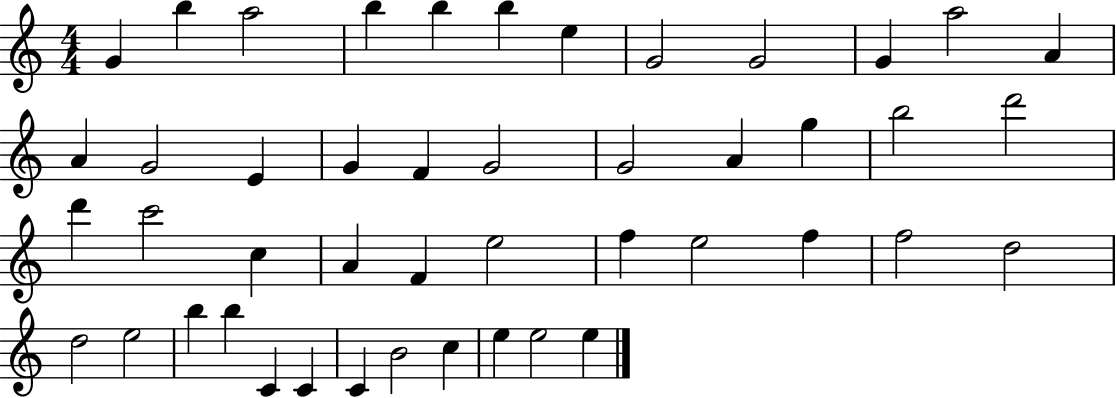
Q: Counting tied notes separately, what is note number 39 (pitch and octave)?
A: C4